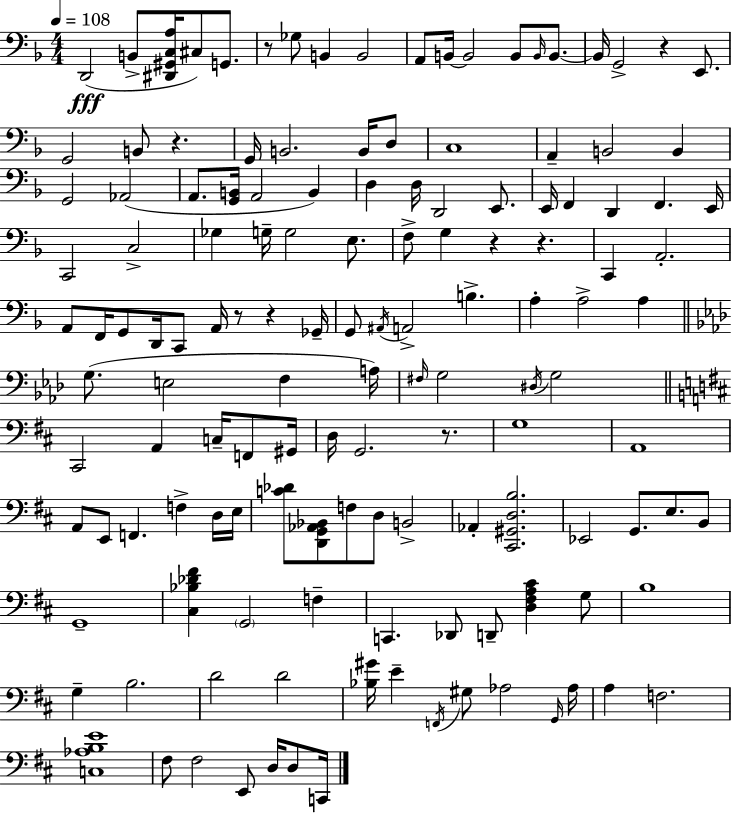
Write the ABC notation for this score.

X:1
T:
M:4/4
L:1/8
Q:1/4=108
K:Dm clef=bass
(!fff!D,,4 !accent!=B,, [^D,,^G,,C,A,]/2 ^C,) =G,,3/2 | z _G, =B,,2 =B,,4 | A,, =B,,/2- =B,,4 =B,, {=B,,/2} =B,,3/2- | =B,,/2 !accent!G,,4 z2 E,,3/2 |
G,,4 =B,, z3 | G,,/2 =B,,6 =B,,/2 D, | C,8 | !tenuto!A,,2 =B,,4 =B,,2 |
G,,4 (_A,,4 | A,,3/2 [G,,=B,,]/2 A,,4 =B,,2) | D,2 D,/2 D,,4 E,,3/2 | E,,/2 F,,2 D,,2 F,,3 E,,/2 |
C,,4 !accent!C,4 | _G,2 !tenuto!=G,/2 =G,4 E,3/2 | !accent!F, G,2 z2 z3 | C,,2 .A,,6 |
A,, F,,/2 G,, D,,/2 C,, A,,/2 z z2 !tenuto!_G,,/2 | G,, {/^A,,/2} !accent!=A,,4 !accent!=B,3 | .A,2 !accent!A,4 A,2 ||
K:Ab clef=bass
(G,3/2 =E,4 F,2 =A,/2) | {^F,/2} G,4 {/^D,/2} G,4 ||
K:D clef=bass
C,,4 A,,2 !tenuto!=C,/2 =F,, ^G,,/2 | D,/2 G,,6 z3/2 | G,8 | A,,8 |
A,, E,, =F,,3 !accent!=F,2 D,/2 E,/2 | [=C_D] [=D,,G,,_A,,_B,,] =F, =D, !accent!=B,,4 | ._A,,2 [C,,^G,,D,B,]6 | _E,,4 G,,3/2 =E,3/2 B,, |
!tenuto!G,,8 | [C,_B,_DF]2 G,,4 !tenuto!=F,2 | =C,,3 _D,, !tenuto!=D,, [=D,F,A,^C]2 G, | B,8 |
!tenuto!G,2 B,6 | D4 D4 | [_B,^G]/2 !tenuto!E2 {/=F,,/2} ^G, _A,4 {=G,,/2} _A,/2 | A,2 =F,6 |
[=C,_A,B,E]8 | F, F,4 E,, D,/2 D, =C,,/2 |]